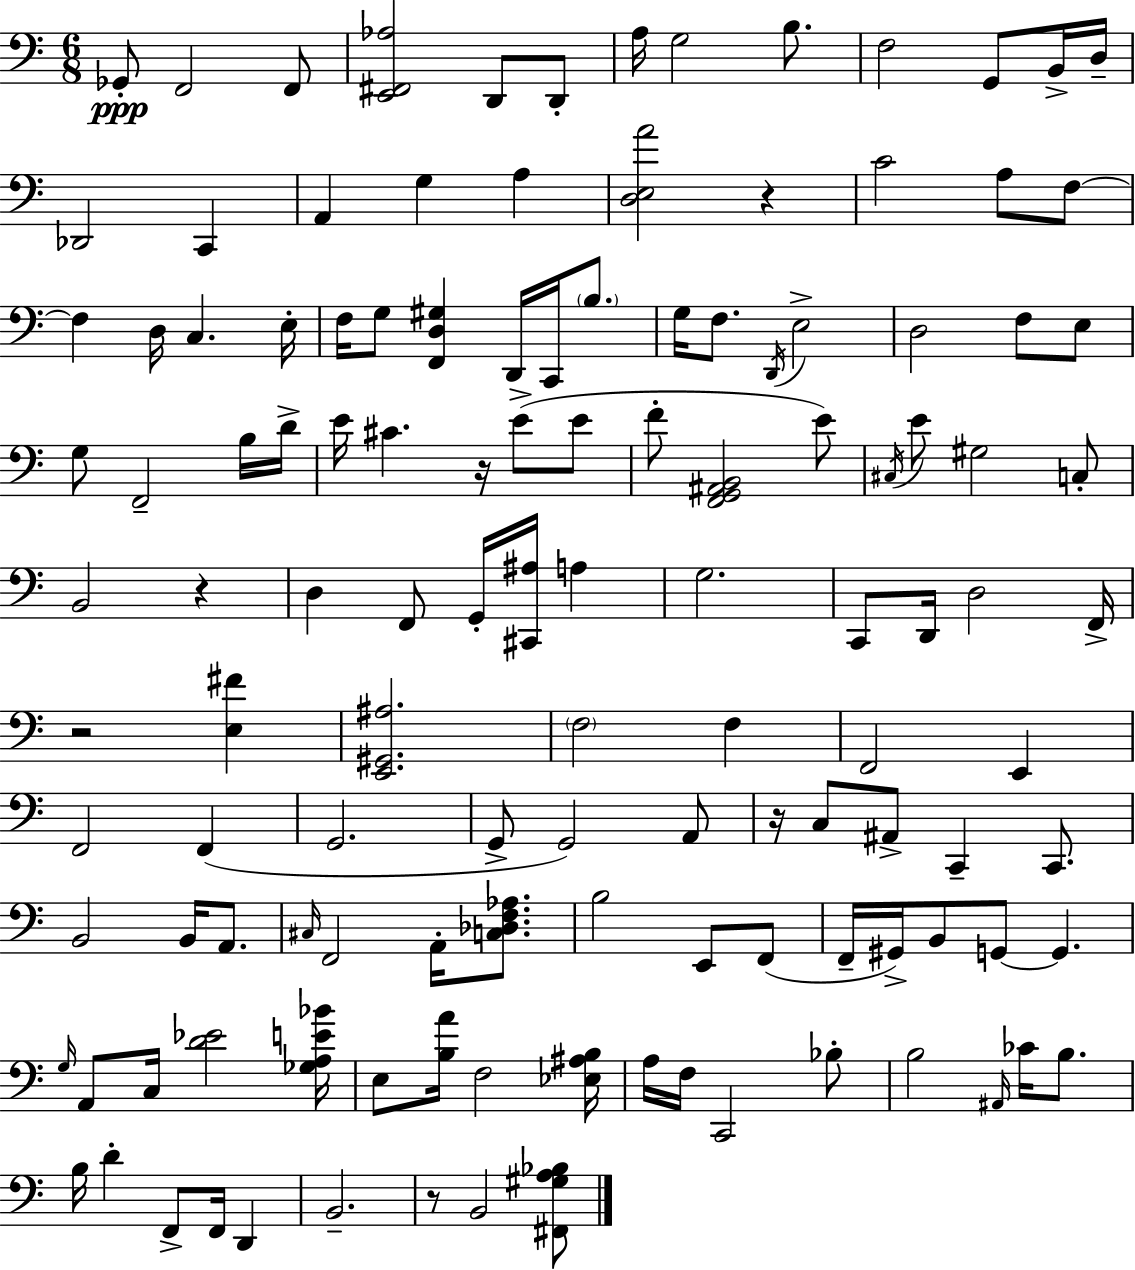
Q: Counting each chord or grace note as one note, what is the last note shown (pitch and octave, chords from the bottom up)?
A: [F#2,G#3,A3,Bb3]